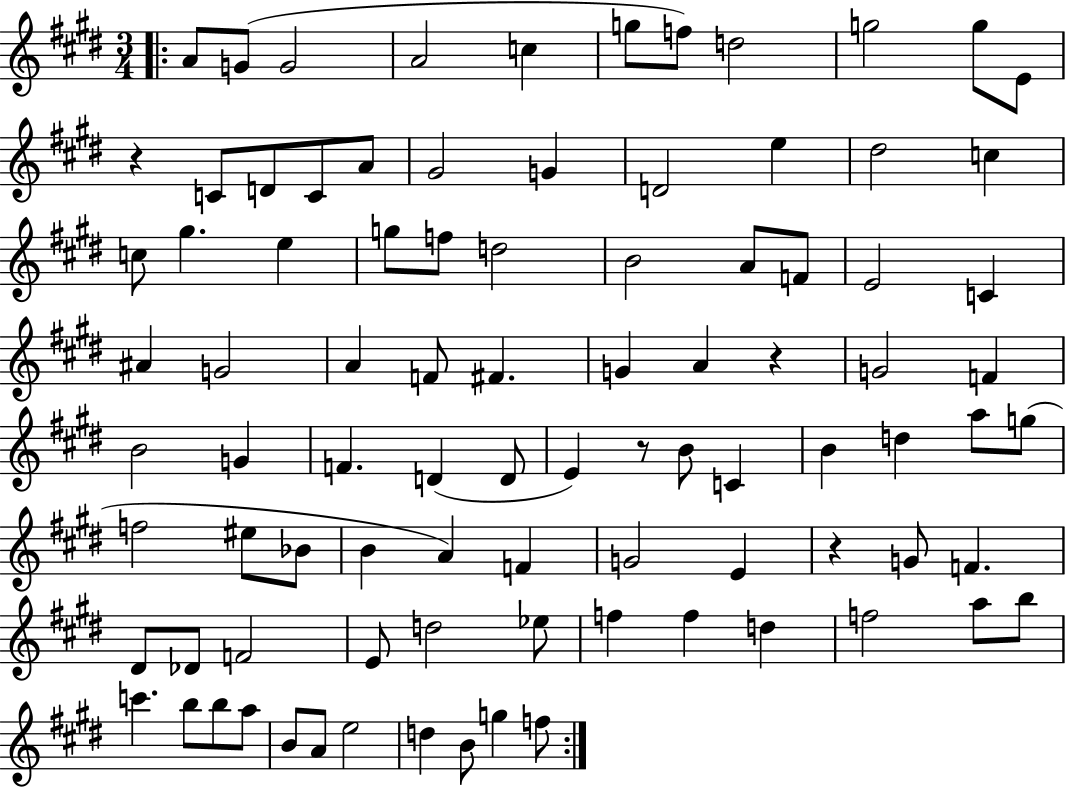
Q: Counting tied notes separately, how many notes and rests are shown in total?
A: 90